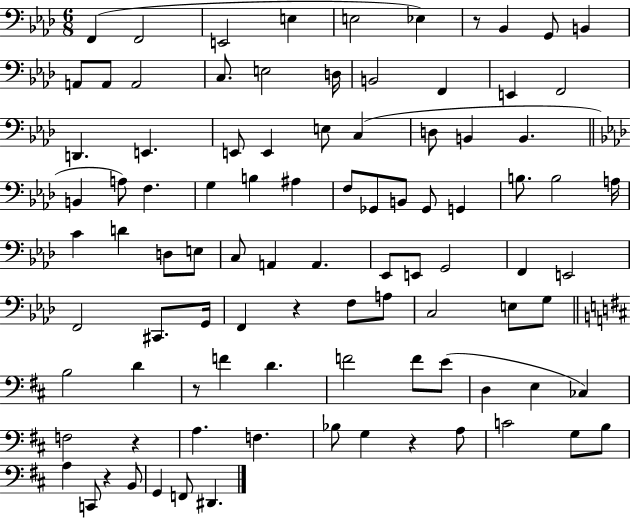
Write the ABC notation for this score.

X:1
T:
M:6/8
L:1/8
K:Ab clef=bass
(F,,2 F,,4 | =E,,4 =E,2 | =E,4 _E,2) | z B,,2 G,, =B,,2 |
=A,, =A,, =A,,4 | C,3/2 =E,4 =D,/2 | =B,,4 F,,2 | =E,,2 F,,4 |
=D,,3 =E,,3 | =E,, =E,,2 =E, (C,2 | =D, =B,,2 =B,,3 ||
K:Ab clef=bass
=B,,2 =A,) F,3 | G,2 =B,2 ^A,2 | F, _G,, =B,, _G,, =G,,2 | =B,3/2 =B,4 =A,/2 |
C2 =D2 =D, =E, | C, =A,,2 =A,,3 | E,, =E,, G,,4 | F,,2 =E,,4 |
F,,4 ^C,,3/2 G,,/2 | F,,2 z2 F, =A, | C,4 =E, G, ||
K:D clef=bass
B,4 D2 | z =F2 D3 | =F4 =F (E | D,2 E,2 _C,2) |
=F,4 z2 | A,3 =F,3 | _B, G,2 z2 A, | =C4 G, B, |
A,2 =C,, z2 B,, | G,,2 =F,, ^D,,3 |]